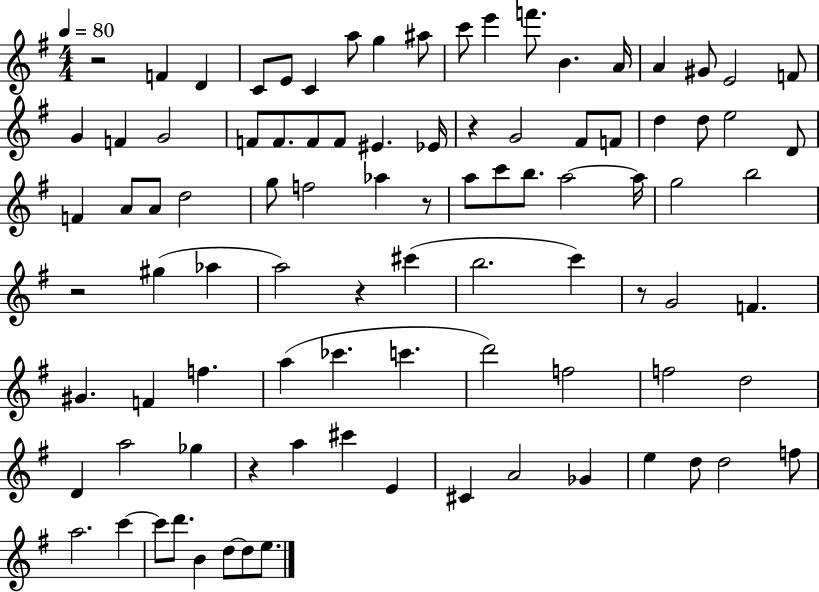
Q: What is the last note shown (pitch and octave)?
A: E5